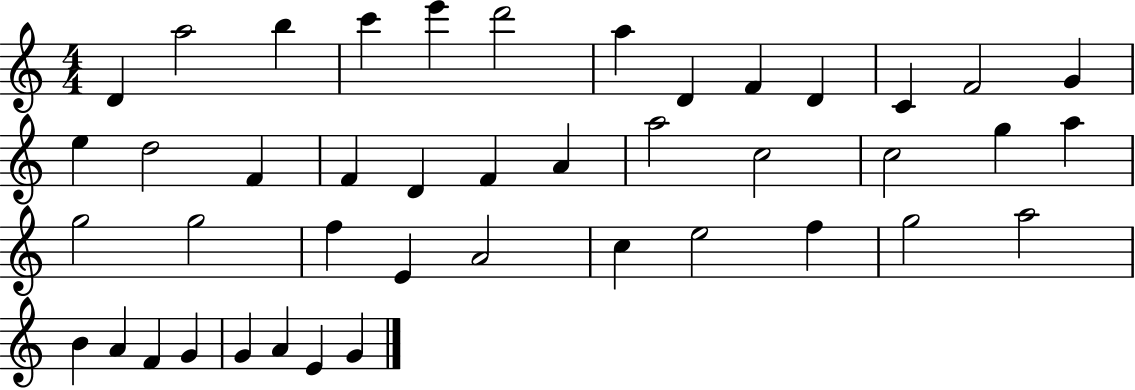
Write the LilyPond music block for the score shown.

{
  \clef treble
  \numericTimeSignature
  \time 4/4
  \key c \major
  d'4 a''2 b''4 | c'''4 e'''4 d'''2 | a''4 d'4 f'4 d'4 | c'4 f'2 g'4 | \break e''4 d''2 f'4 | f'4 d'4 f'4 a'4 | a''2 c''2 | c''2 g''4 a''4 | \break g''2 g''2 | f''4 e'4 a'2 | c''4 e''2 f''4 | g''2 a''2 | \break b'4 a'4 f'4 g'4 | g'4 a'4 e'4 g'4 | \bar "|."
}